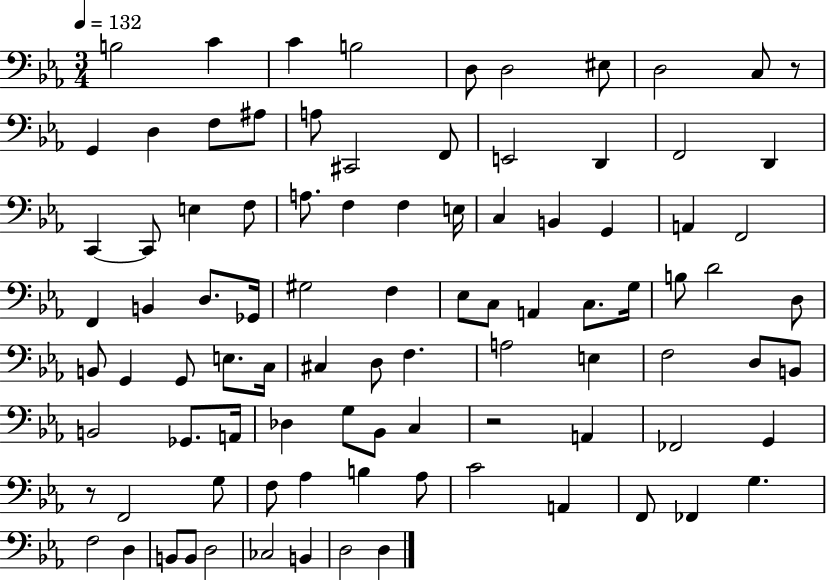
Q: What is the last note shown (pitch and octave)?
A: D3